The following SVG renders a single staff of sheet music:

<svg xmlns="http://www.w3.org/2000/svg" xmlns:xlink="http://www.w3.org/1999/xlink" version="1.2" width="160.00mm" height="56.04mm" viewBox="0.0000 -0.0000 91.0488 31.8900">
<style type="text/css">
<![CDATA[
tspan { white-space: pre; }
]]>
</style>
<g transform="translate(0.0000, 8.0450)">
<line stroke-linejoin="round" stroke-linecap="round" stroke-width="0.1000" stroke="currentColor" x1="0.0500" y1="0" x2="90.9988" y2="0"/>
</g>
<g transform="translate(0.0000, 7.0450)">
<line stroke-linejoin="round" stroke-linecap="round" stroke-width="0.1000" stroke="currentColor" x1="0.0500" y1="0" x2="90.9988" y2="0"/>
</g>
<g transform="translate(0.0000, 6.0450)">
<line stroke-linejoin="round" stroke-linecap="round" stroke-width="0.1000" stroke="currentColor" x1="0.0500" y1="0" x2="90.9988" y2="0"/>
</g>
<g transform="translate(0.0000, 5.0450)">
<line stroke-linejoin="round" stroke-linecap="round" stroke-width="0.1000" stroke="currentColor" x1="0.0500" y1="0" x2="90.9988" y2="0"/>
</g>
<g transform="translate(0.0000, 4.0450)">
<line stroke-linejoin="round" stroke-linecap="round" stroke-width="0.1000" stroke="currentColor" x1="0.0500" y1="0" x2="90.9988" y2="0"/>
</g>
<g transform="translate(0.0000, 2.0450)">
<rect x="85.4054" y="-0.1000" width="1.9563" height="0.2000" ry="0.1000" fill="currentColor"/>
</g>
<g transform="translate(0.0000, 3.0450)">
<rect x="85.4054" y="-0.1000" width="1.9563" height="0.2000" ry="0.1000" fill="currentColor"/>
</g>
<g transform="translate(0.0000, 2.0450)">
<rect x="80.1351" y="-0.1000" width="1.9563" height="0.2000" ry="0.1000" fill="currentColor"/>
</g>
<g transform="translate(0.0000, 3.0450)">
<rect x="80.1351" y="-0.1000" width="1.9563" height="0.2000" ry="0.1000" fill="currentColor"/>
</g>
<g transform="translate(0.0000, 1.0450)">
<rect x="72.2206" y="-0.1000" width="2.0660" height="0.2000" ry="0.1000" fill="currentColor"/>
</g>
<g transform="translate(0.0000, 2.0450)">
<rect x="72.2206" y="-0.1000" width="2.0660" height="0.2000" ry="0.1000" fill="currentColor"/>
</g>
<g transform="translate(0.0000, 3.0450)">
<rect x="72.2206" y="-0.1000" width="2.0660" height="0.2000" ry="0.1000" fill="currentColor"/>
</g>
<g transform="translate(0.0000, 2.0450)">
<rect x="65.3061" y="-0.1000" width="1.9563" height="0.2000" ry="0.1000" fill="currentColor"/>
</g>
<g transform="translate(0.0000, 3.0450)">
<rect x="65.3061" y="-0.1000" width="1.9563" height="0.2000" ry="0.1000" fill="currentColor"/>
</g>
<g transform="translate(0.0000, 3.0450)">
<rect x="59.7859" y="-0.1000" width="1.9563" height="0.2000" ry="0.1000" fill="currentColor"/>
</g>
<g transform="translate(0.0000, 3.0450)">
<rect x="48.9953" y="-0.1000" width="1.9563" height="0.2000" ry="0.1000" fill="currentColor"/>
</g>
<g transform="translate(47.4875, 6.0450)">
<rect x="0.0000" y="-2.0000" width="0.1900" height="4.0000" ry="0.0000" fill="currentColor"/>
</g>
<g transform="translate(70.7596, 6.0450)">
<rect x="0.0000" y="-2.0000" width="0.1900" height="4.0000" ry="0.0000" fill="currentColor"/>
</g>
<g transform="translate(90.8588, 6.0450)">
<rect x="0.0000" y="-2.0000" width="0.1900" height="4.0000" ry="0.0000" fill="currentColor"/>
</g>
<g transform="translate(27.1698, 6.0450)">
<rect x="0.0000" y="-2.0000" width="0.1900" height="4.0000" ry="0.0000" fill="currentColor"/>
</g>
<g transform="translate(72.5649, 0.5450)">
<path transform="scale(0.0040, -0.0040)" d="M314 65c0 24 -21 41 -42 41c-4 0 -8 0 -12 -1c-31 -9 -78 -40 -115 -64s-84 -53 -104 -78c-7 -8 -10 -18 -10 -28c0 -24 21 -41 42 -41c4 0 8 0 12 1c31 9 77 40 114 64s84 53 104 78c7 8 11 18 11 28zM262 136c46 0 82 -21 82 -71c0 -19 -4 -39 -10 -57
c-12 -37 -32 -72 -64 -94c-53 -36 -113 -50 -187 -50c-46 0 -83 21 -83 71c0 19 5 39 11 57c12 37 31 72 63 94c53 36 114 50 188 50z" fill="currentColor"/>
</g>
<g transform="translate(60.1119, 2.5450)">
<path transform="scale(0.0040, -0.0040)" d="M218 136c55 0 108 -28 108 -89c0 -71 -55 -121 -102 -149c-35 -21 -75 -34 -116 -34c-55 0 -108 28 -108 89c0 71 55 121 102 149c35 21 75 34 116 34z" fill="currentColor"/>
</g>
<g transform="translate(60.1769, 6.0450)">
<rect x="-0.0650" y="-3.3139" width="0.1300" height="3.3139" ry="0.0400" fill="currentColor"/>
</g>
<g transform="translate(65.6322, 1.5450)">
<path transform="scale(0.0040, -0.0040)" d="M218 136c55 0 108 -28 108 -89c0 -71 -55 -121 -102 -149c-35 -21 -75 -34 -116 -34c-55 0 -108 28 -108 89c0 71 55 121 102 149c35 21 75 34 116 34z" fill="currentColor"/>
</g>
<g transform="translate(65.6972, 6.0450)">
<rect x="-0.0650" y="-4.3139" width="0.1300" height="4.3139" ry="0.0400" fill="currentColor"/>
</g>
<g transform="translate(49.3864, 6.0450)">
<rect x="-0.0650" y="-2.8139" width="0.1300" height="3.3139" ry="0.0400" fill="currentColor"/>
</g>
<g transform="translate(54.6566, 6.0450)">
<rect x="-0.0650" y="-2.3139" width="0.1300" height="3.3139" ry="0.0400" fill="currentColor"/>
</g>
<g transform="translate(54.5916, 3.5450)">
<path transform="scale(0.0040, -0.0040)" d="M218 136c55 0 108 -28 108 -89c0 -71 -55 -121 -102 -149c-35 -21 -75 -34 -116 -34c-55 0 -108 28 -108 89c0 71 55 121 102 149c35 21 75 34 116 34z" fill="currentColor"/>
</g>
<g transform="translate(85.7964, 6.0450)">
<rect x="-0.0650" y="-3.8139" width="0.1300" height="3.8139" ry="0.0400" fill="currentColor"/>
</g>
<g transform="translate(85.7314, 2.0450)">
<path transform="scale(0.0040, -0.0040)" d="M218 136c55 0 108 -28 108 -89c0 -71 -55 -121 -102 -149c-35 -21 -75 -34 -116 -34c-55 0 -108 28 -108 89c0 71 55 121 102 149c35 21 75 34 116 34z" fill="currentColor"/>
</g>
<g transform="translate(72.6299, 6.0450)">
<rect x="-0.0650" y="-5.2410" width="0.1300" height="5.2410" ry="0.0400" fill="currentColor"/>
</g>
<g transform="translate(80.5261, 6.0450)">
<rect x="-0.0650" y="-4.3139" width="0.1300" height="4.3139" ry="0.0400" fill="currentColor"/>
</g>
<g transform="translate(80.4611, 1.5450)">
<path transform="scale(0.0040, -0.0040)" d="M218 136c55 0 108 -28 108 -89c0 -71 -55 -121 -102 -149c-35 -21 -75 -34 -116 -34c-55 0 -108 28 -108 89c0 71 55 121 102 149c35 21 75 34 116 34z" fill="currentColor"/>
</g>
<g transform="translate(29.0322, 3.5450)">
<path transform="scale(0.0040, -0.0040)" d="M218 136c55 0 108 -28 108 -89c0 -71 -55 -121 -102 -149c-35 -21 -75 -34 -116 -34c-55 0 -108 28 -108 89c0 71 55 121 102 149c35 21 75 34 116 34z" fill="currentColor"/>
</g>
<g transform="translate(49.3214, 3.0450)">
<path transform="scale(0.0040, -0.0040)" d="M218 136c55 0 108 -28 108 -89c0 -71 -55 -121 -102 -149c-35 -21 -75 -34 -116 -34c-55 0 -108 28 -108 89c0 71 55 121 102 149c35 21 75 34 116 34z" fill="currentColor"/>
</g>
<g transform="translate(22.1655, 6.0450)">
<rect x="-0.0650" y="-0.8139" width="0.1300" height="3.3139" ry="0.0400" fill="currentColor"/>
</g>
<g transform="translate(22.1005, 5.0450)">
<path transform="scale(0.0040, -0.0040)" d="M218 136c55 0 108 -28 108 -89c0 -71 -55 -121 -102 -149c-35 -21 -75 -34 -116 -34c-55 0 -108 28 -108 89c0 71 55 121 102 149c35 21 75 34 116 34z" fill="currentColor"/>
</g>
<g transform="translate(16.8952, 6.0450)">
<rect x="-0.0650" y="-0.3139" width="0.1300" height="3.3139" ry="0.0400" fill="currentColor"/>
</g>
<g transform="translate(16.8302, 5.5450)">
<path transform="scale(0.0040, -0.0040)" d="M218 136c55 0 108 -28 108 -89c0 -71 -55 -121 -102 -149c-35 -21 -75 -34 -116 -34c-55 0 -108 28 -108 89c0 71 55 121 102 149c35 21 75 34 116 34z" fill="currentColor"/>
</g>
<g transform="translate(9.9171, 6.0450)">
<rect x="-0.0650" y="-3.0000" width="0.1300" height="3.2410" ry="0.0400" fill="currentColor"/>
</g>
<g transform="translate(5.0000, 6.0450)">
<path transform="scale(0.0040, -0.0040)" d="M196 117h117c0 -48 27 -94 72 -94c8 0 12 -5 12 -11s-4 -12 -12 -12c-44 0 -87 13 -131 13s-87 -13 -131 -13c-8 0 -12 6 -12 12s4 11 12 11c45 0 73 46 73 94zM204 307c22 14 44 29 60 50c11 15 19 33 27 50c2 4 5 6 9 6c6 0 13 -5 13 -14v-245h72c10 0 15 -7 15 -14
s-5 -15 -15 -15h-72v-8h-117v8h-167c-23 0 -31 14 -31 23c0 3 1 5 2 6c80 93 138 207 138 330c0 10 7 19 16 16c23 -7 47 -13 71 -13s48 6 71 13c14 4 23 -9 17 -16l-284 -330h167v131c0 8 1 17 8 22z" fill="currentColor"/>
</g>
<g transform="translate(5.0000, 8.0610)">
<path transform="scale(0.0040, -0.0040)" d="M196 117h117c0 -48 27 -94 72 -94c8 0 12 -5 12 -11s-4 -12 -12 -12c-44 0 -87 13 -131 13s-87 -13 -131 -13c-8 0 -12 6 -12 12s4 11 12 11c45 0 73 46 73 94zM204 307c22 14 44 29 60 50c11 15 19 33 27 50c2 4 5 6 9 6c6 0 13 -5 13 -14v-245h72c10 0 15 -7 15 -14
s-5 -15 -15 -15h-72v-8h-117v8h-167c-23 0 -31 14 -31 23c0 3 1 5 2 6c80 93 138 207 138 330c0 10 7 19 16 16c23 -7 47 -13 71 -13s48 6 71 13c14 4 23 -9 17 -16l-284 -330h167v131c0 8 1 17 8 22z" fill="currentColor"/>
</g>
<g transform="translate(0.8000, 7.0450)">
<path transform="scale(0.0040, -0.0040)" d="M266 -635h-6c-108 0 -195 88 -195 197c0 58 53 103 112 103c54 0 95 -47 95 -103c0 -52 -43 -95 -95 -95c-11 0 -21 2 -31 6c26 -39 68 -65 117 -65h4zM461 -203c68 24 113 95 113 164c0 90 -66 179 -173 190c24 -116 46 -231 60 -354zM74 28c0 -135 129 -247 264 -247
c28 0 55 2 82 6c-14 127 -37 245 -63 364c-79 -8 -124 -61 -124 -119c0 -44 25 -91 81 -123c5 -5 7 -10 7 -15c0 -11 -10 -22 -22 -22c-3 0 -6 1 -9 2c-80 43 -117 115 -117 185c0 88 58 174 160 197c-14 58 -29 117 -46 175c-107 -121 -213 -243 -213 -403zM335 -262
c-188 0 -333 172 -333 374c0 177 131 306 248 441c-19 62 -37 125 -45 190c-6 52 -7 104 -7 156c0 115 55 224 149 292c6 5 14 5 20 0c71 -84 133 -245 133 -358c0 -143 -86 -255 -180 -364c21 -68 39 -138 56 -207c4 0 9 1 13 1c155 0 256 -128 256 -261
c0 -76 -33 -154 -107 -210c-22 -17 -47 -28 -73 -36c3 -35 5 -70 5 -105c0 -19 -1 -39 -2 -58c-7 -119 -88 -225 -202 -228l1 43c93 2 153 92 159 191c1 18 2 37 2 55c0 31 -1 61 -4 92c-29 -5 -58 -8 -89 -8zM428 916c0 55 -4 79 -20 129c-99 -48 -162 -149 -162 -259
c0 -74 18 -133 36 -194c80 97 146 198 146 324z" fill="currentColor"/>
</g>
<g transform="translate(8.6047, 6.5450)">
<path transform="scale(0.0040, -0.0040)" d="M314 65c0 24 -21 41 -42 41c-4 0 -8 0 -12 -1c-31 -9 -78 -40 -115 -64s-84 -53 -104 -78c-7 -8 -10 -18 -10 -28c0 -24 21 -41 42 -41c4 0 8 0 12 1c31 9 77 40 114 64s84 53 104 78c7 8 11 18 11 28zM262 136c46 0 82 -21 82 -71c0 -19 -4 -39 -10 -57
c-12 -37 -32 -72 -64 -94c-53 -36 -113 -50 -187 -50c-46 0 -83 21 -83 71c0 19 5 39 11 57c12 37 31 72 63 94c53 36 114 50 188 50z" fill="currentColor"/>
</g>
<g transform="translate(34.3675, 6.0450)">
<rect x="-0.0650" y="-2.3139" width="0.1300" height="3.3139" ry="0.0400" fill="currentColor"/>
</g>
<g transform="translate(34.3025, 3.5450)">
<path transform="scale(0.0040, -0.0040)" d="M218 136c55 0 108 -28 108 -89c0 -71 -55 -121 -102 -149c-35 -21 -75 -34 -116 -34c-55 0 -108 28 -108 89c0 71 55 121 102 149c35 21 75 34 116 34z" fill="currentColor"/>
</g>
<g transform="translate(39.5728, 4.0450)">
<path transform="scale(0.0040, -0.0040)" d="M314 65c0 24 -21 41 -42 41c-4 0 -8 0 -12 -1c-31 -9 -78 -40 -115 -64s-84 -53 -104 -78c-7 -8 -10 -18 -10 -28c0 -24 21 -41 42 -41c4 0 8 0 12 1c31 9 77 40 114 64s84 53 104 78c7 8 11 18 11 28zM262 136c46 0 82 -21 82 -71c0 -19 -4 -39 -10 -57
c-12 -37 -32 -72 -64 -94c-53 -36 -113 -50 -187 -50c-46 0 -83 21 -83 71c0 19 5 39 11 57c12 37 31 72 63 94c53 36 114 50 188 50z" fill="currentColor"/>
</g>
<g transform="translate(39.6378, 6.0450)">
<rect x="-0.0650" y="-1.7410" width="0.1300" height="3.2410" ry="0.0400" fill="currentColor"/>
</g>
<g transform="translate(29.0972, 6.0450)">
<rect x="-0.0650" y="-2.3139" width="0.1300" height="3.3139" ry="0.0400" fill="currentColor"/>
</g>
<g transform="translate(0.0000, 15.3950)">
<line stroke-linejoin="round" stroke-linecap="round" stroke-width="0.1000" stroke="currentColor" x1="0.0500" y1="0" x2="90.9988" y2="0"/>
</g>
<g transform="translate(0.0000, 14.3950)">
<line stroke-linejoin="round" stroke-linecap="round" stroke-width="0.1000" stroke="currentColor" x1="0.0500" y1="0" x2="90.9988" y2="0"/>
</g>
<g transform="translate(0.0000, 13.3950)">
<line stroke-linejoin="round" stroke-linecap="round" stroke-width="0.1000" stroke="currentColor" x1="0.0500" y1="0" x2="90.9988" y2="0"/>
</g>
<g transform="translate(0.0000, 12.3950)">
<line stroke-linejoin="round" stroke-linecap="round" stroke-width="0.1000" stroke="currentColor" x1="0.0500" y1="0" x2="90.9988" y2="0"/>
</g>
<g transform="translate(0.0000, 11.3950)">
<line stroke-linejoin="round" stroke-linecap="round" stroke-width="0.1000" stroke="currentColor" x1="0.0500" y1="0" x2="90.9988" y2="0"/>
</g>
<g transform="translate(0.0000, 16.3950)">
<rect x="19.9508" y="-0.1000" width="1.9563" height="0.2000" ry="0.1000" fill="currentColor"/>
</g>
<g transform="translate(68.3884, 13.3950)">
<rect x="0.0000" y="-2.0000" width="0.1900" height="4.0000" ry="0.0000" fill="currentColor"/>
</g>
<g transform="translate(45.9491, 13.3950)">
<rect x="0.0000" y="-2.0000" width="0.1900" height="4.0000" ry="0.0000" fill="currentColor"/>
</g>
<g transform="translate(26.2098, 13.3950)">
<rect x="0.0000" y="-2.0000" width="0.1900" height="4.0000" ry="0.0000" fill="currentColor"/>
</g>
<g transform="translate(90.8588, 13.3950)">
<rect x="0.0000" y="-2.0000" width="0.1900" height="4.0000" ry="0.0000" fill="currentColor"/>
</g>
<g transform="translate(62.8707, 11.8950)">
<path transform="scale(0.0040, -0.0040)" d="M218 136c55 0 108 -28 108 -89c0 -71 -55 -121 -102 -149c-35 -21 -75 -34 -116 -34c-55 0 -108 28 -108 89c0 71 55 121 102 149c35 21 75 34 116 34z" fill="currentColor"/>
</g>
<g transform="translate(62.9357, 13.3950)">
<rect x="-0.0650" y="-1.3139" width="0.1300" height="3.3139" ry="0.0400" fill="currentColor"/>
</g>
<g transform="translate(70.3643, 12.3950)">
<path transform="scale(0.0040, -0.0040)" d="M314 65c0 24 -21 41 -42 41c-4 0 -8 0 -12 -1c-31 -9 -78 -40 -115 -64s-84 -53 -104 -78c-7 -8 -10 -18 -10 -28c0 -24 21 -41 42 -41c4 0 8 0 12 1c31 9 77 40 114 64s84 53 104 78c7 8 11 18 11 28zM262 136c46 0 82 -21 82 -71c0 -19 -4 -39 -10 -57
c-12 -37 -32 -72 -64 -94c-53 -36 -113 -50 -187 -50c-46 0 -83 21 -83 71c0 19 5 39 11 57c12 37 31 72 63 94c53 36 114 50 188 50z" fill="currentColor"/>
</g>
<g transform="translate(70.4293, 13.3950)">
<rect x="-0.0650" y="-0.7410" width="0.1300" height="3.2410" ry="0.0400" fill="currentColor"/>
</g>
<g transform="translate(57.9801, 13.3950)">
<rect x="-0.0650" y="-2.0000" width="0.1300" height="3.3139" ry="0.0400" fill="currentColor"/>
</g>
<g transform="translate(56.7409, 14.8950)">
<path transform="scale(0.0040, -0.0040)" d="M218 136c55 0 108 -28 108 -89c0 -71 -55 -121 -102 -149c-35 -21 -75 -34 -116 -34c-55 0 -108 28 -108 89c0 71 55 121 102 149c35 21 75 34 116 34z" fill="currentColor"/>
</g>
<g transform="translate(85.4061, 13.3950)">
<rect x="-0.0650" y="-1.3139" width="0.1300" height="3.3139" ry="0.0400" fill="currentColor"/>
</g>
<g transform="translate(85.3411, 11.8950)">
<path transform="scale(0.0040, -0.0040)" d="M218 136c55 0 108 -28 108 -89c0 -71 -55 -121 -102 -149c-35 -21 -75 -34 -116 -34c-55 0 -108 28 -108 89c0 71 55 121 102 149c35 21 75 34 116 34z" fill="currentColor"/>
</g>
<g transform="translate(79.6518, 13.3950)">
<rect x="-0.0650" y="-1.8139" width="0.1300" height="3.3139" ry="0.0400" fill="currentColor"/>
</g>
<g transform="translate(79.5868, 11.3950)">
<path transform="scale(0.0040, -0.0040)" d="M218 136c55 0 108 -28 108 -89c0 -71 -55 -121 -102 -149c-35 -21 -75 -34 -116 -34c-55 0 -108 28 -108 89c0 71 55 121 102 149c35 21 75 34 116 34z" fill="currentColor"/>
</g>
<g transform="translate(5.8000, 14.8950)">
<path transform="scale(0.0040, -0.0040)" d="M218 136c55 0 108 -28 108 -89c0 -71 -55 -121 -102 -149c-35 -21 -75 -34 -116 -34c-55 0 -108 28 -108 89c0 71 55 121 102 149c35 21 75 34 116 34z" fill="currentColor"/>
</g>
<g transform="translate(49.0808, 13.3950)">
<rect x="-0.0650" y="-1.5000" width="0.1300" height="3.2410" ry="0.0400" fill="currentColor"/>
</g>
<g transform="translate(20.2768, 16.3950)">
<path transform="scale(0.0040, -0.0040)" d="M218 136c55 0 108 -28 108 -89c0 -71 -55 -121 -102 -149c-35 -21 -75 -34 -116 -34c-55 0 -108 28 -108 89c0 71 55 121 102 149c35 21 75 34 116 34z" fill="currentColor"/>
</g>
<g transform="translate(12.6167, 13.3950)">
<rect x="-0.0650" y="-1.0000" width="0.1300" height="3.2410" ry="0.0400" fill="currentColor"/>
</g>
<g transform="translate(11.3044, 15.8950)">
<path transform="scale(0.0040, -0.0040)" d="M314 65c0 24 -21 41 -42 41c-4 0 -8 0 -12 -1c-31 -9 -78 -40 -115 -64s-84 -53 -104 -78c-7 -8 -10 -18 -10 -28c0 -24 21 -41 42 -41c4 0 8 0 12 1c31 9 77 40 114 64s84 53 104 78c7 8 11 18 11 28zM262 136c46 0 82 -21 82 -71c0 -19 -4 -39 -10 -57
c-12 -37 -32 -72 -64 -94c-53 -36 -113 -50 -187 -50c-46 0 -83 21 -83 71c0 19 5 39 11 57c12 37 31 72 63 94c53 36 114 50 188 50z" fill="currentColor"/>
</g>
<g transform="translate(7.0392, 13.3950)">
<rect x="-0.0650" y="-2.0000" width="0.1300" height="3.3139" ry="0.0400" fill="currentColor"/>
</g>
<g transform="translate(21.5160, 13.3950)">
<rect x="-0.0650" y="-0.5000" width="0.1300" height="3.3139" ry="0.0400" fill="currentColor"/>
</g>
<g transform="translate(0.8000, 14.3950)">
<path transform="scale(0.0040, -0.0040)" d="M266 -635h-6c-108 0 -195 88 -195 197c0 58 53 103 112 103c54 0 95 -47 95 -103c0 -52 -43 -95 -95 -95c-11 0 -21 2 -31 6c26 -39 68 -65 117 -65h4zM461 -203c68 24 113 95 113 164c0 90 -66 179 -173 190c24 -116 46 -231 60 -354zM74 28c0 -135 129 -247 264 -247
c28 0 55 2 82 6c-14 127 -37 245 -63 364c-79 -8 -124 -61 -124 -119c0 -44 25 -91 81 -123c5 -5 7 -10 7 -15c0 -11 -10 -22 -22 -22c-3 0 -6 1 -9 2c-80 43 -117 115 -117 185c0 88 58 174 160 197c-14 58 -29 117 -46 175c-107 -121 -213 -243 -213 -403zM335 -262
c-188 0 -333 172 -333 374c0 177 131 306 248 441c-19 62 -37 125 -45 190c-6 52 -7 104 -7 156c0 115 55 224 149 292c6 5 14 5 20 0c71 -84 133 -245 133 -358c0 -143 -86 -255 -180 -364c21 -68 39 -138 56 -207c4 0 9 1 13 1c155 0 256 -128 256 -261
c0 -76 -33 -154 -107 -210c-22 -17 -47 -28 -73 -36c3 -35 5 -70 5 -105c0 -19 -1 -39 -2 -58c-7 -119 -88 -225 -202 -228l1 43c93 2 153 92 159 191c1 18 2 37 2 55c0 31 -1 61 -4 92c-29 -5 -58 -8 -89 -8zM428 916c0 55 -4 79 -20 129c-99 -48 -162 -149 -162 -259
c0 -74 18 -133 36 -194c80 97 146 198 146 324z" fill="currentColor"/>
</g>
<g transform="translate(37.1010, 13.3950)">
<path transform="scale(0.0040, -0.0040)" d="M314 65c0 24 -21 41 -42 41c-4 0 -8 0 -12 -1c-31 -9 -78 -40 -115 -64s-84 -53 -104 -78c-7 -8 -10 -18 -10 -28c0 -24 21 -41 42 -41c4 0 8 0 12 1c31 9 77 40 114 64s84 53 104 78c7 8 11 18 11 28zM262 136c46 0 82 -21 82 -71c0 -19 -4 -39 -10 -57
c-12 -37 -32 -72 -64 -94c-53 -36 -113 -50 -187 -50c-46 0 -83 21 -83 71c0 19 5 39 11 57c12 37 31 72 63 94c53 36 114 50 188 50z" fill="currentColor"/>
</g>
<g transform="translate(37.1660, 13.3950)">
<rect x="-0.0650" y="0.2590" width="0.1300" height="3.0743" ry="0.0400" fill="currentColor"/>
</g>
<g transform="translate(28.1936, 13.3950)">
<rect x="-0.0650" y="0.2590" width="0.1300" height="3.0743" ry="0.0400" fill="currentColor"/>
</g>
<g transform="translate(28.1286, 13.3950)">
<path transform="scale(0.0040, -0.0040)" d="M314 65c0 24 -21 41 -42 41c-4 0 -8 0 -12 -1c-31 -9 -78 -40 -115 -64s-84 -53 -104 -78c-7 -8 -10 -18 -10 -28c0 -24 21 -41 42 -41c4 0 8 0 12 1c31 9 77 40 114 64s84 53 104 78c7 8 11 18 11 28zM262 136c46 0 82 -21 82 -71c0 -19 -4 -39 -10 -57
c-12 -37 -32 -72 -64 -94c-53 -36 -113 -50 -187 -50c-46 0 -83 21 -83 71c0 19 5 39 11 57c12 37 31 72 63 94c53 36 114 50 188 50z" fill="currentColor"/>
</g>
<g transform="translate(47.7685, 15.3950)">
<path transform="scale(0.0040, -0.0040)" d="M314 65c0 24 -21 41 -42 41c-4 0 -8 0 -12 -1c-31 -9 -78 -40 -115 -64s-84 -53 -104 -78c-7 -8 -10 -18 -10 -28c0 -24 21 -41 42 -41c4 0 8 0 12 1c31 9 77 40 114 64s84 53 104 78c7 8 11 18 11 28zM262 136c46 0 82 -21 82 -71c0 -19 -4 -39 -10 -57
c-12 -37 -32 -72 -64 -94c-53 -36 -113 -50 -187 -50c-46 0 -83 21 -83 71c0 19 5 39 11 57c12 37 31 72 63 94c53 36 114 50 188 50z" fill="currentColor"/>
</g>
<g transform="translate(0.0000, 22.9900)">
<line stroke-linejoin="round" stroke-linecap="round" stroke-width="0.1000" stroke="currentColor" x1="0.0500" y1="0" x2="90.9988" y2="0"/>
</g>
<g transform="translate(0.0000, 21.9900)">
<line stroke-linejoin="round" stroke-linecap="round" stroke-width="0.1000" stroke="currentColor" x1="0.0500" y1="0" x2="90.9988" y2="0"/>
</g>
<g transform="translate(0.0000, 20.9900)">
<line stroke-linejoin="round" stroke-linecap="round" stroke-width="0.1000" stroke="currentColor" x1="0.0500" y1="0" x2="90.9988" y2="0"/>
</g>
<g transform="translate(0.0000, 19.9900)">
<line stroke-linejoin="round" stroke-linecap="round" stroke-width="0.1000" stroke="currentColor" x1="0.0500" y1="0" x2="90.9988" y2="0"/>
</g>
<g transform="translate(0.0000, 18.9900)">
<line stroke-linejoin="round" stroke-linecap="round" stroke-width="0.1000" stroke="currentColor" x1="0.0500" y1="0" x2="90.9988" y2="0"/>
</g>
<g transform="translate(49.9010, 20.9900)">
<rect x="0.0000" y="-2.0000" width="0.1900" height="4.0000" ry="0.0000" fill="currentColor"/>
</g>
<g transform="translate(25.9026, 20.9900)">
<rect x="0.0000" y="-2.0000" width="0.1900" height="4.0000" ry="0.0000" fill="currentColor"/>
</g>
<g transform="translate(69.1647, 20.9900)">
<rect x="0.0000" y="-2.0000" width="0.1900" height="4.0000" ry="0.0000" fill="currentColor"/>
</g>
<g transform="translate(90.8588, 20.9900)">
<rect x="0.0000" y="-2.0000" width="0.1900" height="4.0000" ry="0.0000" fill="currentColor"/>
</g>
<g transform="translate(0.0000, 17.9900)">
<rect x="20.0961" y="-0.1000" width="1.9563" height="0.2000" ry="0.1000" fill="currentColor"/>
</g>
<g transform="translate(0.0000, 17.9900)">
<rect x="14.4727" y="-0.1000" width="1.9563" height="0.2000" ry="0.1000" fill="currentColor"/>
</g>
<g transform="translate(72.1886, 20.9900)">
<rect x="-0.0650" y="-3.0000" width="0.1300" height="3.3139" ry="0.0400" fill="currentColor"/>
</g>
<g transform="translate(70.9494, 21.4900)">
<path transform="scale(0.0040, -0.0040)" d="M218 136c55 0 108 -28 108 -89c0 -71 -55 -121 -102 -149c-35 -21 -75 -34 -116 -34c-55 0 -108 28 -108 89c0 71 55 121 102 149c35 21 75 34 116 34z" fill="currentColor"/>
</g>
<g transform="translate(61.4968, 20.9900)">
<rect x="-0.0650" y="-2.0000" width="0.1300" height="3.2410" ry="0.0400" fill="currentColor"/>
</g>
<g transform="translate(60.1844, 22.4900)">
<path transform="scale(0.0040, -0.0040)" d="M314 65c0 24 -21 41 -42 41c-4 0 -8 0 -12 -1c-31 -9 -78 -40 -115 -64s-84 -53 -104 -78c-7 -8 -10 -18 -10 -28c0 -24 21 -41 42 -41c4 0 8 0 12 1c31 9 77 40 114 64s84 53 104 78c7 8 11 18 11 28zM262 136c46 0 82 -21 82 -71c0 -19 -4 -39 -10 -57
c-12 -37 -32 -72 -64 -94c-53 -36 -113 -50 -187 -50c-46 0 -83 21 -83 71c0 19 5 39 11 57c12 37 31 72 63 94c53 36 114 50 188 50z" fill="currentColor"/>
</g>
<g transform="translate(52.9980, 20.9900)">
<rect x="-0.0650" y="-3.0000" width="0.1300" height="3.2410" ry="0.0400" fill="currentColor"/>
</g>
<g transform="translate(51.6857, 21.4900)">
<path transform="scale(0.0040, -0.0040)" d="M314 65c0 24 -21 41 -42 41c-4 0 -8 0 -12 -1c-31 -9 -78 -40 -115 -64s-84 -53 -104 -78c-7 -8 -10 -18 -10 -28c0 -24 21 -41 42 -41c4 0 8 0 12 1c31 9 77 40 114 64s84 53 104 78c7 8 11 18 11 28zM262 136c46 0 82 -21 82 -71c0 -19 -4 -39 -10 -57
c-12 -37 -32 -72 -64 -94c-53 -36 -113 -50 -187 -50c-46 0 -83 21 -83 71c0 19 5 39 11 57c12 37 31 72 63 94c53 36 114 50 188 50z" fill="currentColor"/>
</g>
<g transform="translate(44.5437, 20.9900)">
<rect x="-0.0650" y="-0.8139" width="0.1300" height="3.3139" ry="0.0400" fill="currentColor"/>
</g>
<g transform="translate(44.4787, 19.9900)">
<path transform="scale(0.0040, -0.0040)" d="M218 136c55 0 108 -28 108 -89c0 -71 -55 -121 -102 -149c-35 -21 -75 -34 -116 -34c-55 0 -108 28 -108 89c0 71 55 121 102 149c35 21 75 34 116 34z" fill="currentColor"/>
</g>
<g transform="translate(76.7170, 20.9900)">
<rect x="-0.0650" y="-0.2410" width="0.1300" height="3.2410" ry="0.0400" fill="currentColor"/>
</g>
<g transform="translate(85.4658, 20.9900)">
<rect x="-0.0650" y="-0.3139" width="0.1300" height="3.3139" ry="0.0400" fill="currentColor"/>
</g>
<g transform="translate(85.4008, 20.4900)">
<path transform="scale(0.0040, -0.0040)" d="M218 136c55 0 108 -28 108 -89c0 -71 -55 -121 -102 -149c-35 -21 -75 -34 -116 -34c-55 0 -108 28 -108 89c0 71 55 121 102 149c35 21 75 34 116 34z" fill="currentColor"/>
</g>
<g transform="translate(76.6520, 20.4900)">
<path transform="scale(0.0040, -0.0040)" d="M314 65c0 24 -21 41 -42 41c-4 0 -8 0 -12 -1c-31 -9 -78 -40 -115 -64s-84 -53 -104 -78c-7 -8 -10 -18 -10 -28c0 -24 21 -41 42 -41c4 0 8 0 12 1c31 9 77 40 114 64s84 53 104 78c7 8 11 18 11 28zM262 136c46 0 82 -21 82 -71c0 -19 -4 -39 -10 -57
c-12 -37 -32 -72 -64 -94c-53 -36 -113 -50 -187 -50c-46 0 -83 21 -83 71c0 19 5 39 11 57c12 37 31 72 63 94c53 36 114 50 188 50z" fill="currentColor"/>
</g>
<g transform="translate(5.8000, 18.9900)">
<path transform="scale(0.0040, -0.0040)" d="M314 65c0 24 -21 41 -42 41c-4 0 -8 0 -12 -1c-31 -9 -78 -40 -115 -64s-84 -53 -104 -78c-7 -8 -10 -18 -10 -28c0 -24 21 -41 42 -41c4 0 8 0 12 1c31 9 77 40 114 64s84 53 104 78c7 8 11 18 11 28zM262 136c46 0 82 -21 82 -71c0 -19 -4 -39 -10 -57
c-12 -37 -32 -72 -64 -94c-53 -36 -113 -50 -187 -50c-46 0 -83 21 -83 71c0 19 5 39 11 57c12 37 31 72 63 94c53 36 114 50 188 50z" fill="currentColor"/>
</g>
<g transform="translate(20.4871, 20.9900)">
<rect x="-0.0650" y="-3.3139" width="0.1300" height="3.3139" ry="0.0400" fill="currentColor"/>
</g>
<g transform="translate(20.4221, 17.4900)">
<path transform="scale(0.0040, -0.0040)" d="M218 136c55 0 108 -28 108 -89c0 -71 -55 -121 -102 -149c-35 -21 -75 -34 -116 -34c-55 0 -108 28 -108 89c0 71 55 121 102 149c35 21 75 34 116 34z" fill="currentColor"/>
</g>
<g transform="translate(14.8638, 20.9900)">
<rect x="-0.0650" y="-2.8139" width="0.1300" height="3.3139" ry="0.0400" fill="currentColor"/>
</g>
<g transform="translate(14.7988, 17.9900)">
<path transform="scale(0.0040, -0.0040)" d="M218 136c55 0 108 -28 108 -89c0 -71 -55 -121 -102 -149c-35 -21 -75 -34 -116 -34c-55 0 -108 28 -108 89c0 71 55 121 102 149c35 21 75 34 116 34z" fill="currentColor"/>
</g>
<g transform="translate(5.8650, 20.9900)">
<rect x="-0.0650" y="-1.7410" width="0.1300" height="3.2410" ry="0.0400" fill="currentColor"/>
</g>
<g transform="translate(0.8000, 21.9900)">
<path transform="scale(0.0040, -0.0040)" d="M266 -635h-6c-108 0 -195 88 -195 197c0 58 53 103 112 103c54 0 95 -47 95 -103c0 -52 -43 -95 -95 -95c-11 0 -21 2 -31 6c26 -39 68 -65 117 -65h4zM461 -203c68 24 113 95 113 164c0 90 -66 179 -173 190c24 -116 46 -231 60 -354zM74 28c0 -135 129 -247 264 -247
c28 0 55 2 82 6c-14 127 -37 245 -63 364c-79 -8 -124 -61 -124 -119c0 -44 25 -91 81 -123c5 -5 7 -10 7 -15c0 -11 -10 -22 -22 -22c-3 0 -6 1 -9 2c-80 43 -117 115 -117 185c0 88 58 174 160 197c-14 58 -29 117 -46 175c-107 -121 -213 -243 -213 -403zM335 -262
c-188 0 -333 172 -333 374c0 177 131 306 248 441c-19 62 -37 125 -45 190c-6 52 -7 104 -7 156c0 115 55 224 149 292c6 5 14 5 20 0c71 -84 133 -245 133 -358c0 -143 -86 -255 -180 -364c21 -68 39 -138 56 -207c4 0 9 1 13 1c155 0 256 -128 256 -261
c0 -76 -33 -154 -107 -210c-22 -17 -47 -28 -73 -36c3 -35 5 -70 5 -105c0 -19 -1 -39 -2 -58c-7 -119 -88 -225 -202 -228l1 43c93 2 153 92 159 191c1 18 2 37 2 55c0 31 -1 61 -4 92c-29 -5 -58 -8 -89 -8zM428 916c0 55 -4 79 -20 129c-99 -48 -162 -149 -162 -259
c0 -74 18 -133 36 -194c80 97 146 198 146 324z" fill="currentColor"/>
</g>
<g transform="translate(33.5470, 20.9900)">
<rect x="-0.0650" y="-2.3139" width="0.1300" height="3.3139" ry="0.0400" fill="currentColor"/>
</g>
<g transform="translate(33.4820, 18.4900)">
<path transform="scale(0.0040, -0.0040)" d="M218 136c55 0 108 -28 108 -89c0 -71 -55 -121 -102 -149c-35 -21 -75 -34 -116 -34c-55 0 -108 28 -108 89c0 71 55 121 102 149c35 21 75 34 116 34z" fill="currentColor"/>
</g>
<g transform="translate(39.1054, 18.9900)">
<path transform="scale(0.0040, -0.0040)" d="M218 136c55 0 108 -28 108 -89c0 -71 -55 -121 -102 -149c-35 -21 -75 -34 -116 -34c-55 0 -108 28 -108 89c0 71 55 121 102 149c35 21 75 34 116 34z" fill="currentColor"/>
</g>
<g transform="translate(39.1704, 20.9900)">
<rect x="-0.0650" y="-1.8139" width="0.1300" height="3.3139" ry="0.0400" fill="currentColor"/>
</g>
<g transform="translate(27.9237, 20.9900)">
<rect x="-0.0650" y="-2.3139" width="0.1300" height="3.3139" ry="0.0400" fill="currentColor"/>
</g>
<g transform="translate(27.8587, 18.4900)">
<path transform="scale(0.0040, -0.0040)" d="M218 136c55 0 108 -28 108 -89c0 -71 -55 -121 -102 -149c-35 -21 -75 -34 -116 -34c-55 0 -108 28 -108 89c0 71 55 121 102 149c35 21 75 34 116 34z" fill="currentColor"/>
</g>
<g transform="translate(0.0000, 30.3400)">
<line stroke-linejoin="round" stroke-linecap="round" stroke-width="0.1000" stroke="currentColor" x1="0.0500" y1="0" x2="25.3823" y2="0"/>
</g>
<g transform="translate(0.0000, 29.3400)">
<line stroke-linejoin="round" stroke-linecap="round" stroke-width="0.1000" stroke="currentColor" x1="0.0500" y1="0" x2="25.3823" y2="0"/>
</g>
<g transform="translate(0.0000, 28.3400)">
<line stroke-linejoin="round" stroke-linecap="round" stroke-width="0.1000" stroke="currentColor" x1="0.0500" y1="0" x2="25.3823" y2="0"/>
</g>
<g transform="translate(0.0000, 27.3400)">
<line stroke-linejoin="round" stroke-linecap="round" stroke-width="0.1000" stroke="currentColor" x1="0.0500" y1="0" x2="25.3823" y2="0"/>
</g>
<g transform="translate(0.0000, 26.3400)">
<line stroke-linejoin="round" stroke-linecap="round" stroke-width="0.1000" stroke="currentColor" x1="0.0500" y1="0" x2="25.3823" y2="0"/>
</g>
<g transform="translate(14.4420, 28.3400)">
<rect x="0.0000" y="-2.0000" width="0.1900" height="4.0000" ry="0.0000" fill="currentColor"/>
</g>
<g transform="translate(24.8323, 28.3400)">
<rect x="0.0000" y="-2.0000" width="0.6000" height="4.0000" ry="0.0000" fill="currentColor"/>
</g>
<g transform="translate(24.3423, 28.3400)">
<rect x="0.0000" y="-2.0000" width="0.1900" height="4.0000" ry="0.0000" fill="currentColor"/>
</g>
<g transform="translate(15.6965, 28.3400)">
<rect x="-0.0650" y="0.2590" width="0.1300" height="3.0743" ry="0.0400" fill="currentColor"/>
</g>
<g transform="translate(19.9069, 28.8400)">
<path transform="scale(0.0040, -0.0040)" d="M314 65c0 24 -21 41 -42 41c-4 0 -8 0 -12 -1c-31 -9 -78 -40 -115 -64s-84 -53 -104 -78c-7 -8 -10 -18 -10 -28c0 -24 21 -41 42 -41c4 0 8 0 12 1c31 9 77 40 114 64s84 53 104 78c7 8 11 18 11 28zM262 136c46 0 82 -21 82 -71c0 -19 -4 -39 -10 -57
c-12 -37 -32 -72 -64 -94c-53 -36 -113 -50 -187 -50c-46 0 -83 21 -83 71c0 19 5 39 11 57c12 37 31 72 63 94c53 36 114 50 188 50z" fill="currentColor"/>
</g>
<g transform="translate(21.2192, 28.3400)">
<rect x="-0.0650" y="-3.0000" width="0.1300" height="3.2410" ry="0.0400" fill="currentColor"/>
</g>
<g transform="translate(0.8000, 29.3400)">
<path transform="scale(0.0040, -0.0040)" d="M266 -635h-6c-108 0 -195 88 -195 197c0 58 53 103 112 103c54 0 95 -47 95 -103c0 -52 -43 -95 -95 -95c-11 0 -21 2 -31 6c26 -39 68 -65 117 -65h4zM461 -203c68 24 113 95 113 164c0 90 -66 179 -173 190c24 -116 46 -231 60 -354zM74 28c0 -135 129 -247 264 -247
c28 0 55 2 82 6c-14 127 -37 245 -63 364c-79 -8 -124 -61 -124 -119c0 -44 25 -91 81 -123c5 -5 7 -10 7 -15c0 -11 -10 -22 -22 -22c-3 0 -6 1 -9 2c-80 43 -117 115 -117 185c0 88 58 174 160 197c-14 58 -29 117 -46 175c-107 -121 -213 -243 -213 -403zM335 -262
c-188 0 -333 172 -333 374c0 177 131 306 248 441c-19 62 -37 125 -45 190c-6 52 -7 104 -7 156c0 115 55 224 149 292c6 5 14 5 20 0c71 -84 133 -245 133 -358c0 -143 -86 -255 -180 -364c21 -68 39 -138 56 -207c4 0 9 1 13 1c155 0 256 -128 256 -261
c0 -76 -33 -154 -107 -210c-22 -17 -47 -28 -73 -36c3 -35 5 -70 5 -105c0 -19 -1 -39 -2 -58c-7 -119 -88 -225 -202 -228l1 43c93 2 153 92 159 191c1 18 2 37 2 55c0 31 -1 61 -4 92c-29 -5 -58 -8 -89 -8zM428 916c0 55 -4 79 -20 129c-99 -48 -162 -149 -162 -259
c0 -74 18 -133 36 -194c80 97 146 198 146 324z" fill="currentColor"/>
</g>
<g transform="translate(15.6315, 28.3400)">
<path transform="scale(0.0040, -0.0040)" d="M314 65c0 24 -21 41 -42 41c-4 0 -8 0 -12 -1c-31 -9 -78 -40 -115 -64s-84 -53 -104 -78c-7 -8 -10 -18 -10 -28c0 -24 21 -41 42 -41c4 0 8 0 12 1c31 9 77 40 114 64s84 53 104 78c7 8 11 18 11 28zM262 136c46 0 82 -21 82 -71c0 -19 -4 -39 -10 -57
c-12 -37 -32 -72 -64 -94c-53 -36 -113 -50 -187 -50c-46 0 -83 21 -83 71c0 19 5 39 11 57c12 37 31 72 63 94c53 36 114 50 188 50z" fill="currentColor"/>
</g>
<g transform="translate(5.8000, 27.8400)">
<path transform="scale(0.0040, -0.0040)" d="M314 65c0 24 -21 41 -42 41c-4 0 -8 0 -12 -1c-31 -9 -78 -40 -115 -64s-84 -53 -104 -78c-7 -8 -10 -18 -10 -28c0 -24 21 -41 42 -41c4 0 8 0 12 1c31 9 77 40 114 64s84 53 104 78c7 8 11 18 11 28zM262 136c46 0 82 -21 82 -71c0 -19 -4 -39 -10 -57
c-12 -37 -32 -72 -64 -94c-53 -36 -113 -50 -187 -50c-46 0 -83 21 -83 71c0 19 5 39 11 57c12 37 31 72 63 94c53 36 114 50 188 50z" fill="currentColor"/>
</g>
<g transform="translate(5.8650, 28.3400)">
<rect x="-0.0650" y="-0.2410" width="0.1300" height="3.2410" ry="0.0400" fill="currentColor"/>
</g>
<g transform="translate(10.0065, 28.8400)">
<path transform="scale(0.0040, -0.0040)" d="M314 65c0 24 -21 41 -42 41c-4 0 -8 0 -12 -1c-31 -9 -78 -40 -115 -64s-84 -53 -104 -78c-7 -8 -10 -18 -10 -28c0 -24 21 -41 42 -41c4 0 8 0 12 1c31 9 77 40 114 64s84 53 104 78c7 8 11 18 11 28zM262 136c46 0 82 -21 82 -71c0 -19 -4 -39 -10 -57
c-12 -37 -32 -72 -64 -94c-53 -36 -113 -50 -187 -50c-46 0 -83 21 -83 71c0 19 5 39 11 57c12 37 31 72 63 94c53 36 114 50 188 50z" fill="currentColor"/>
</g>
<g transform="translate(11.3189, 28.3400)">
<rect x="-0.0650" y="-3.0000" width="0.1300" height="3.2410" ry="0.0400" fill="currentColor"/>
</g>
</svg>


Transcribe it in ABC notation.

X:1
T:
M:4/4
L:1/8
K:C
A4 c2 d2 | g2 g2 f4 | a2 g2 b2 d'2 | f'4 d'2 c'2 |
F2 D4 C2 | B4 B4 | E4 F2 e2 | d4 f2 e2 |
f4 a2 b2 | g2 g2 f2 d2 | A4 F4 | A2 c4 c2 |
c4 A4 | B4 A4 |]